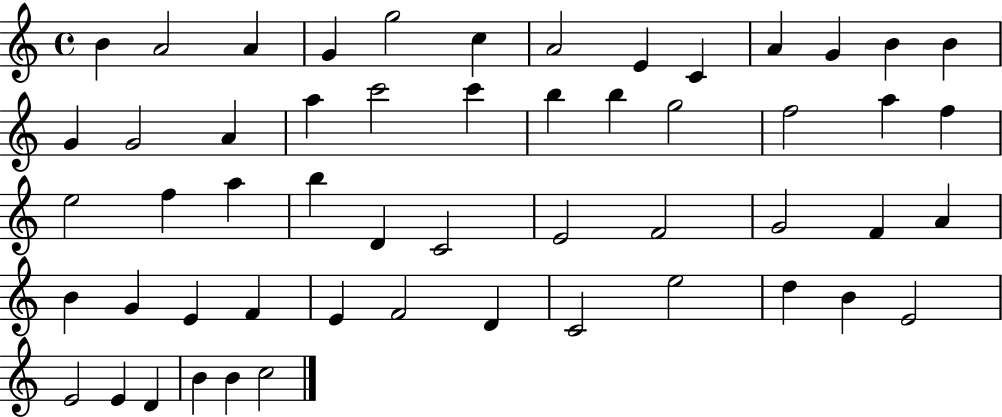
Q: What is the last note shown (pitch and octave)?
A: C5